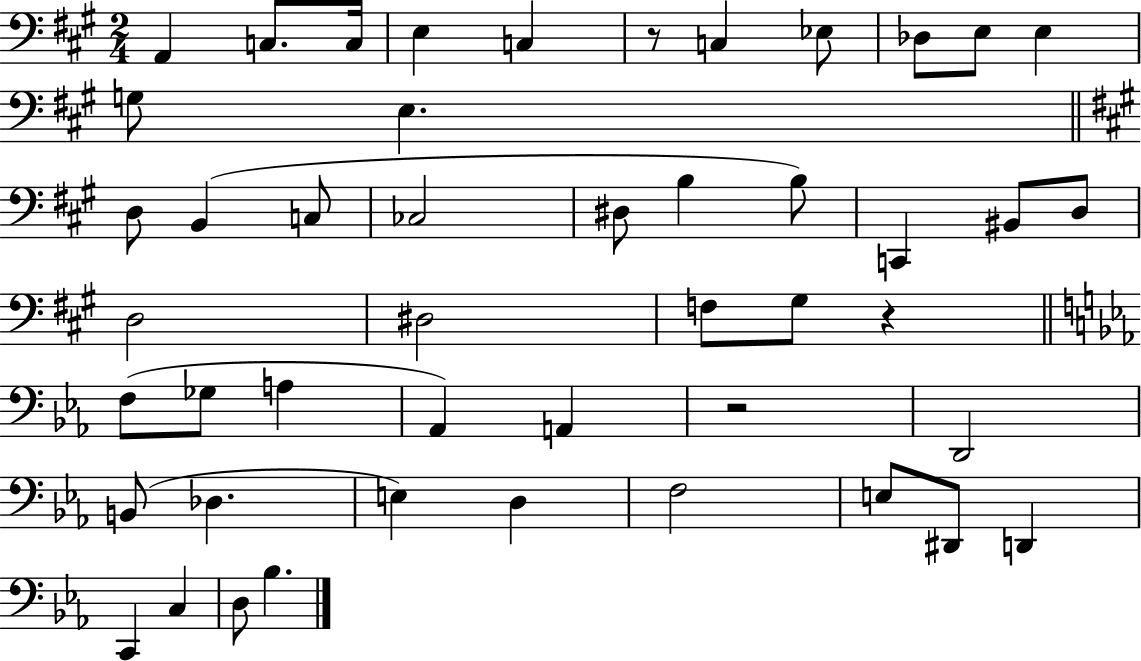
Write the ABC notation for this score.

X:1
T:
M:2/4
L:1/8
K:A clef=bass
A,,2 =C,3/2 =C,/2 | E,2 =C,2 | z =C,2 _E, | _D, E, E,2 |
=G, E,3 ||
K:A clef=bass
D, (B,,2 =C, | _C,4 | ^D, B,2 B,) | =C,,2 ^B,, D, |
D,4 | ^D,4 | =F, G, z2 ||
K:Eb clef=bass
(F, _G, =A,2 | A,,2) =A,,2 | z4 | D,,4 |
(=B,, _D,3 | =E,2) D,2 | F,4 | =E, ^D,, =D,,2 |
C,,2 C,2 | D, B,3 |]